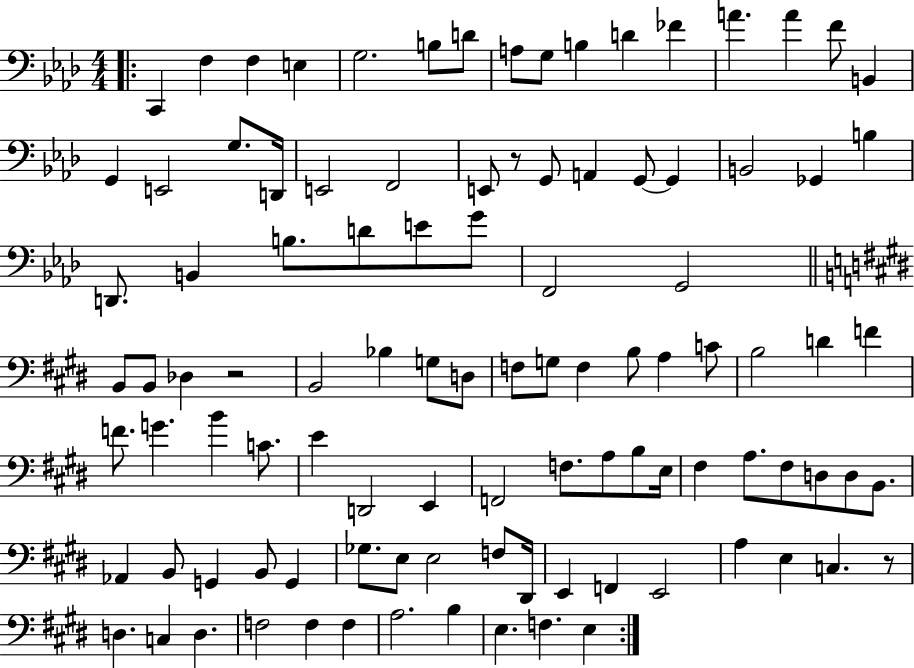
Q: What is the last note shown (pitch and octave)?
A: E3